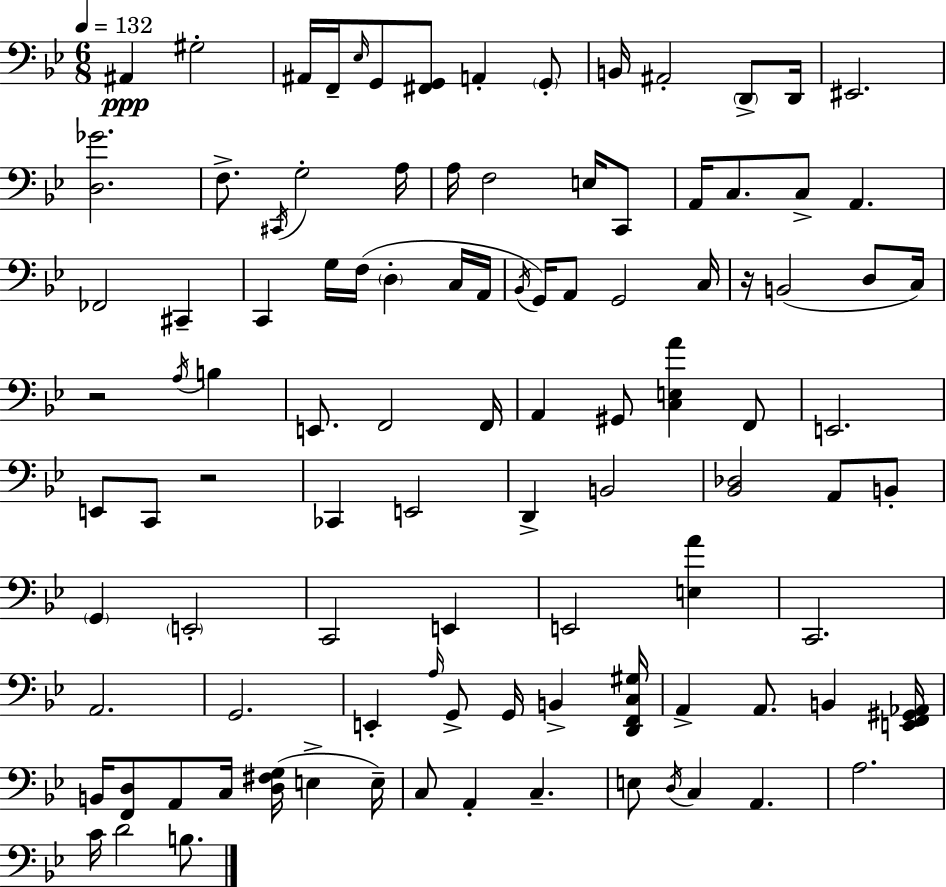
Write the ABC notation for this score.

X:1
T:
M:6/8
L:1/8
Q:1/4=132
K:Bb clef=bass
!ppp!^A,,2 .^G,4 | ^A,,/2 !tenuto!F,,/2 {E,/2} G,, [^F,,G,,] .=A,,2 .G,, | =B,,/2 .^A,,4 !accent!D,, D,,/2 | ^E,,6 |
[D,_G]6 | !accent!F,3/2 {/^C,,/2} .G,4 A,/2 | A,/2 F,4 =E,/2 C,, | A,,/2 C,3/2 !accent!C, A,,3 |
_F,,4 !tenuto!^C,,2 | C,,2 G,/2 (F,/2 .D,2 C,/2 A,,/2 | {/B,,/2} G,,/2) A,, G,,4 C,/2 | z/2 (=B,,4 D, C,/2) |
z4 {/A,/2} =B,2 | =E,,3/2 F,,4 F,,/2 | A,,2 ^G,, [C,=E,A]2 F,, | =E,,6 |
=E,, C,, z4 | _C,,2 =E,,4 | !accent!D,,2 =B,,4 | [B,,_D,]4 A,, .=B,, |
G,,2 .=E,,4 | C,,4 =E,,2 | =E,,4 [=E,A]2 | C,,6 |
A,,6 | G,,6 | .=E,,2 {A,/2} !accent!G,, G,,/2 !accent!=B,,2 [D,,F,,C,^G,]/2 | !accent!A,,2 A,,3/2 =B,,2 [=E,,F,,^G,,_A,,]/2 |
=B,,/2 [F,,D,] A,, C,/2 ([D,^F,G,]/2 !accent!=E,2 !tenuto!=E,/2) | C, .A,,2 !tenuto!C,3 | =E, {/D,/2} C,2 A,,3 | A,6 |
C/2 D4 =B,3/2 |]